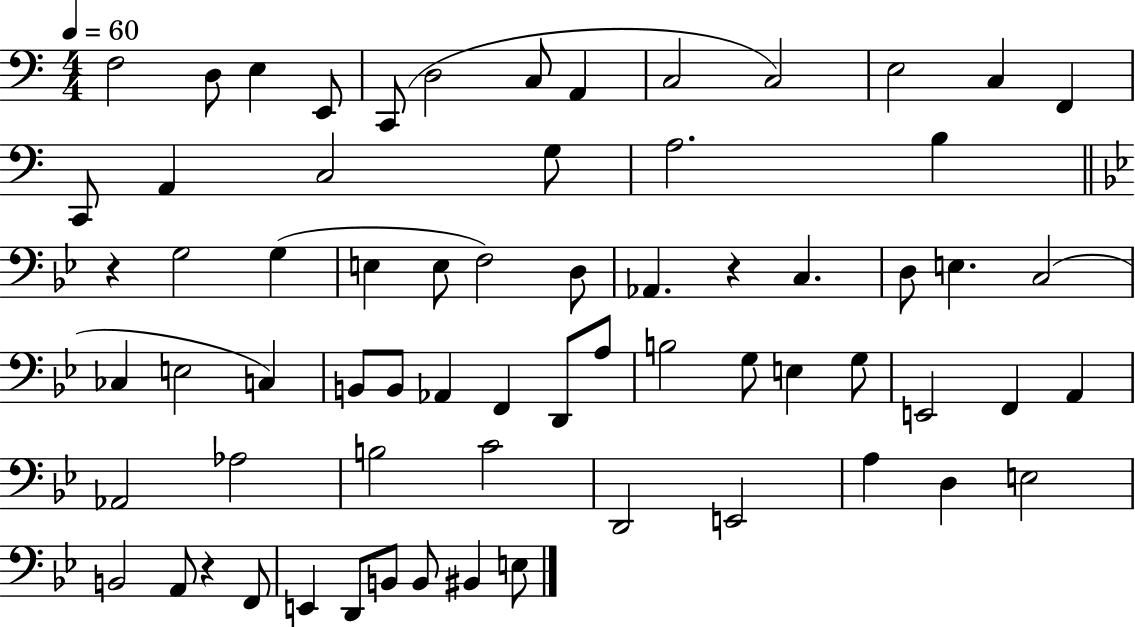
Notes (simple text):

F3/h D3/e E3/q E2/e C2/e D3/h C3/e A2/q C3/h C3/h E3/h C3/q F2/q C2/e A2/q C3/h G3/e A3/h. B3/q R/q G3/h G3/q E3/q E3/e F3/h D3/e Ab2/q. R/q C3/q. D3/e E3/q. C3/h Cb3/q E3/h C3/q B2/e B2/e Ab2/q F2/q D2/e A3/e B3/h G3/e E3/q G3/e E2/h F2/q A2/q Ab2/h Ab3/h B3/h C4/h D2/h E2/h A3/q D3/q E3/h B2/h A2/e R/q F2/e E2/q D2/e B2/e B2/e B#2/q E3/e